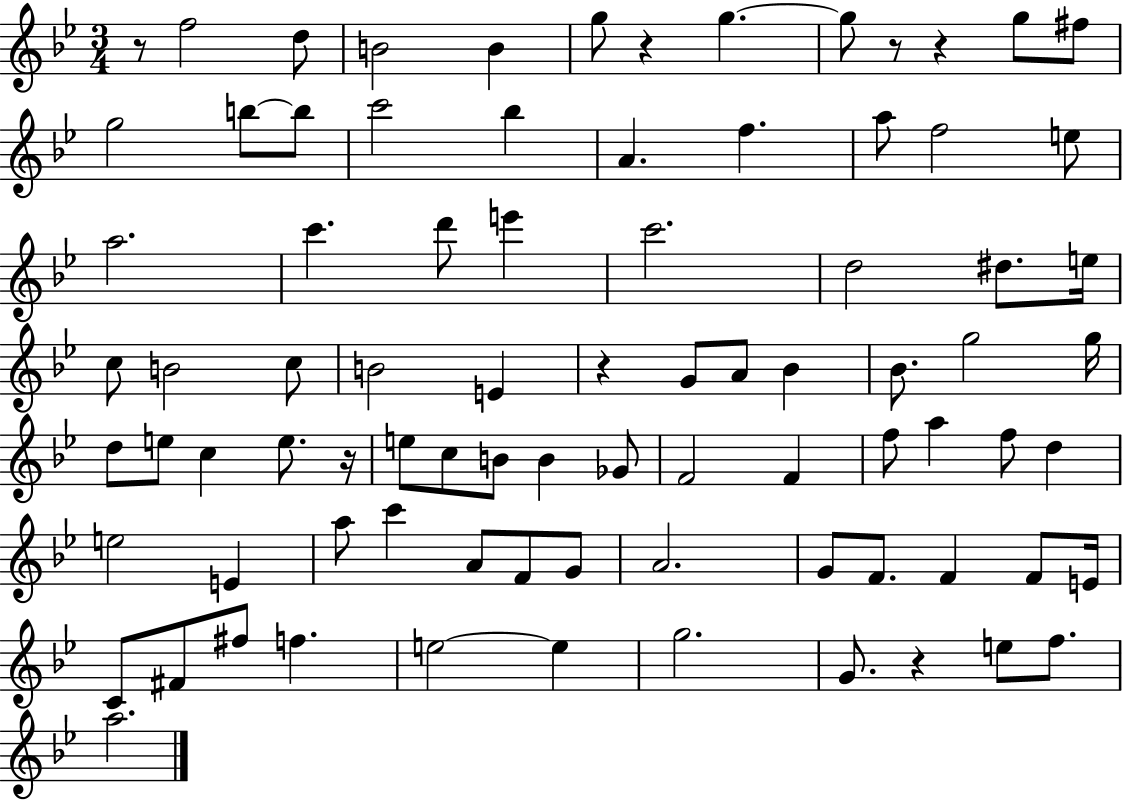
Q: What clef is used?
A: treble